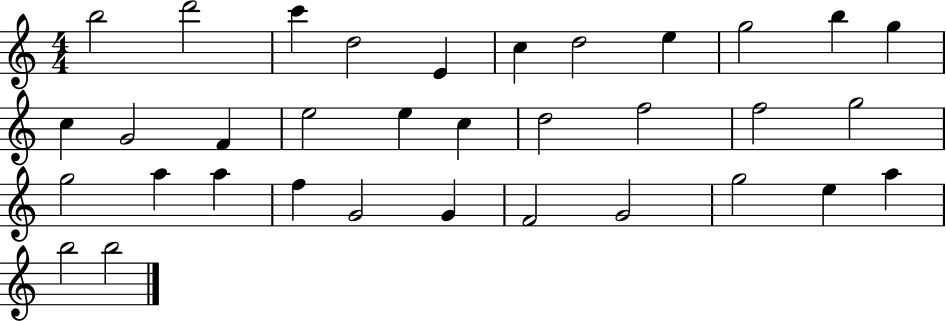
X:1
T:
M:4/4
L:1/8
K:C
b4 d'4 | c'2 d4 E2 | c2 d4 e2 | g4 b2 g2 |
c2 G4 F2 | e4 e2 c2 | d4 f4 | f4 g4 |
g4 a2 a2 | f2 G4 G2 | F4 G4 | g4 e2 a2 |
b4 b4 |]